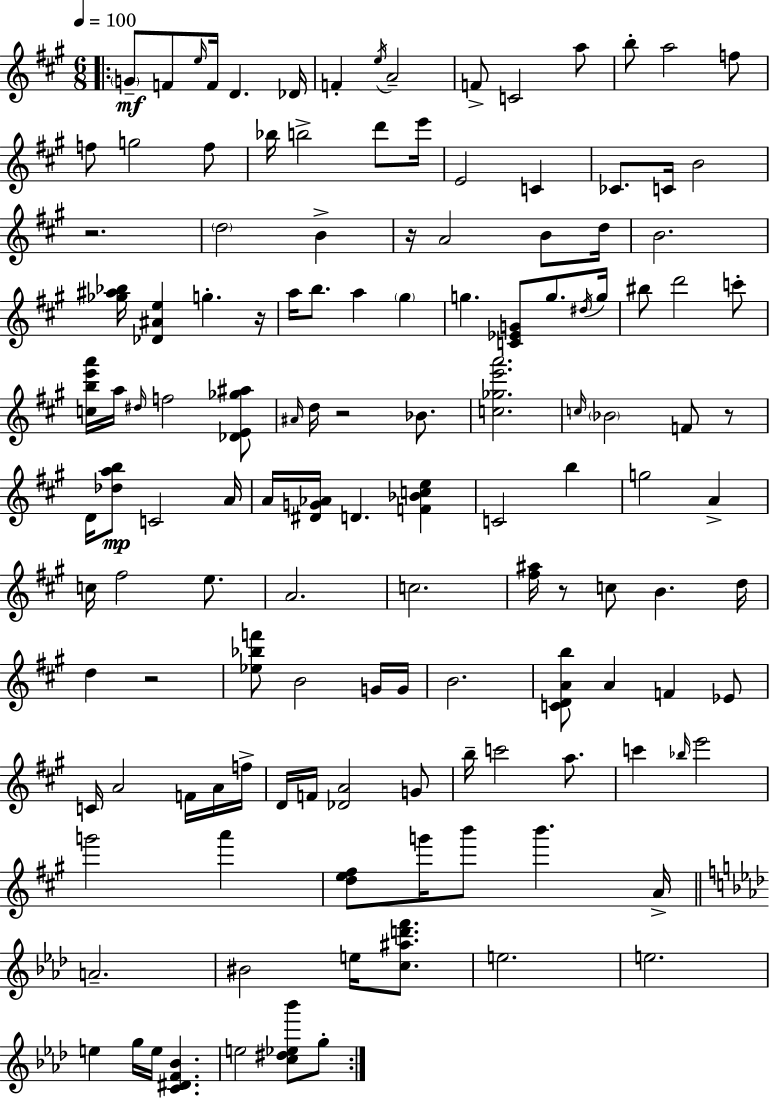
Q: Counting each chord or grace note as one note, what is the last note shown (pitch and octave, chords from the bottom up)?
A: G5